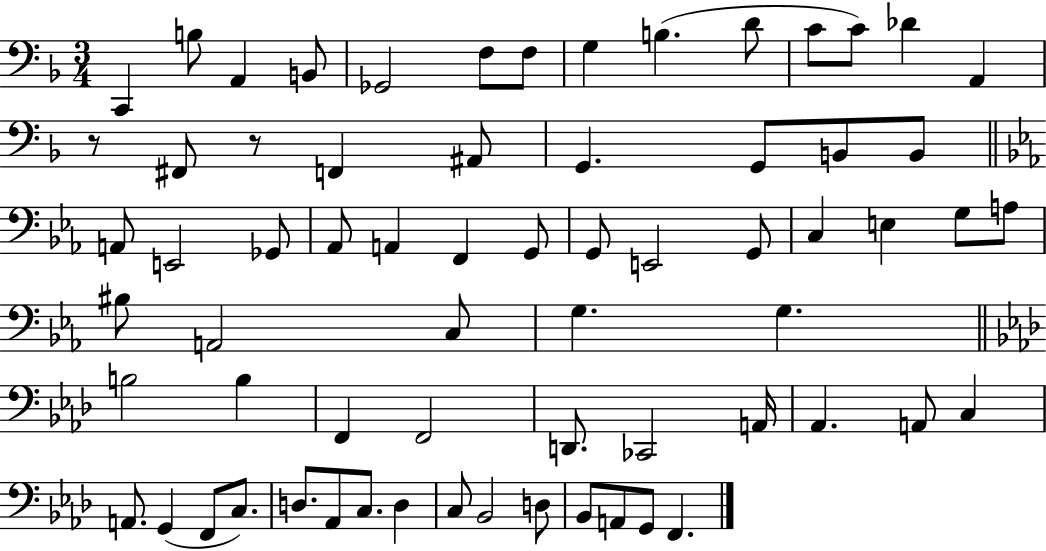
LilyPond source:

{
  \clef bass
  \numericTimeSignature
  \time 3/4
  \key f \major
  c,4 b8 a,4 b,8 | ges,2 f8 f8 | g4 b4.( d'8 | c'8 c'8) des'4 a,4 | \break r8 fis,8 r8 f,4 ais,8 | g,4. g,8 b,8 b,8 | \bar "||" \break \key c \minor a,8 e,2 ges,8 | aes,8 a,4 f,4 g,8 | g,8 e,2 g,8 | c4 e4 g8 a8 | \break bis8 a,2 c8 | g4. g4. | \bar "||" \break \key aes \major b2 b4 | f,4 f,2 | d,8. ces,2 a,16 | aes,4. a,8 c4 | \break a,8. g,4( f,8 c8.) | d8. aes,8 c8. d4 | c8 bes,2 d8 | bes,8 a,8 g,8 f,4. | \break \bar "|."
}